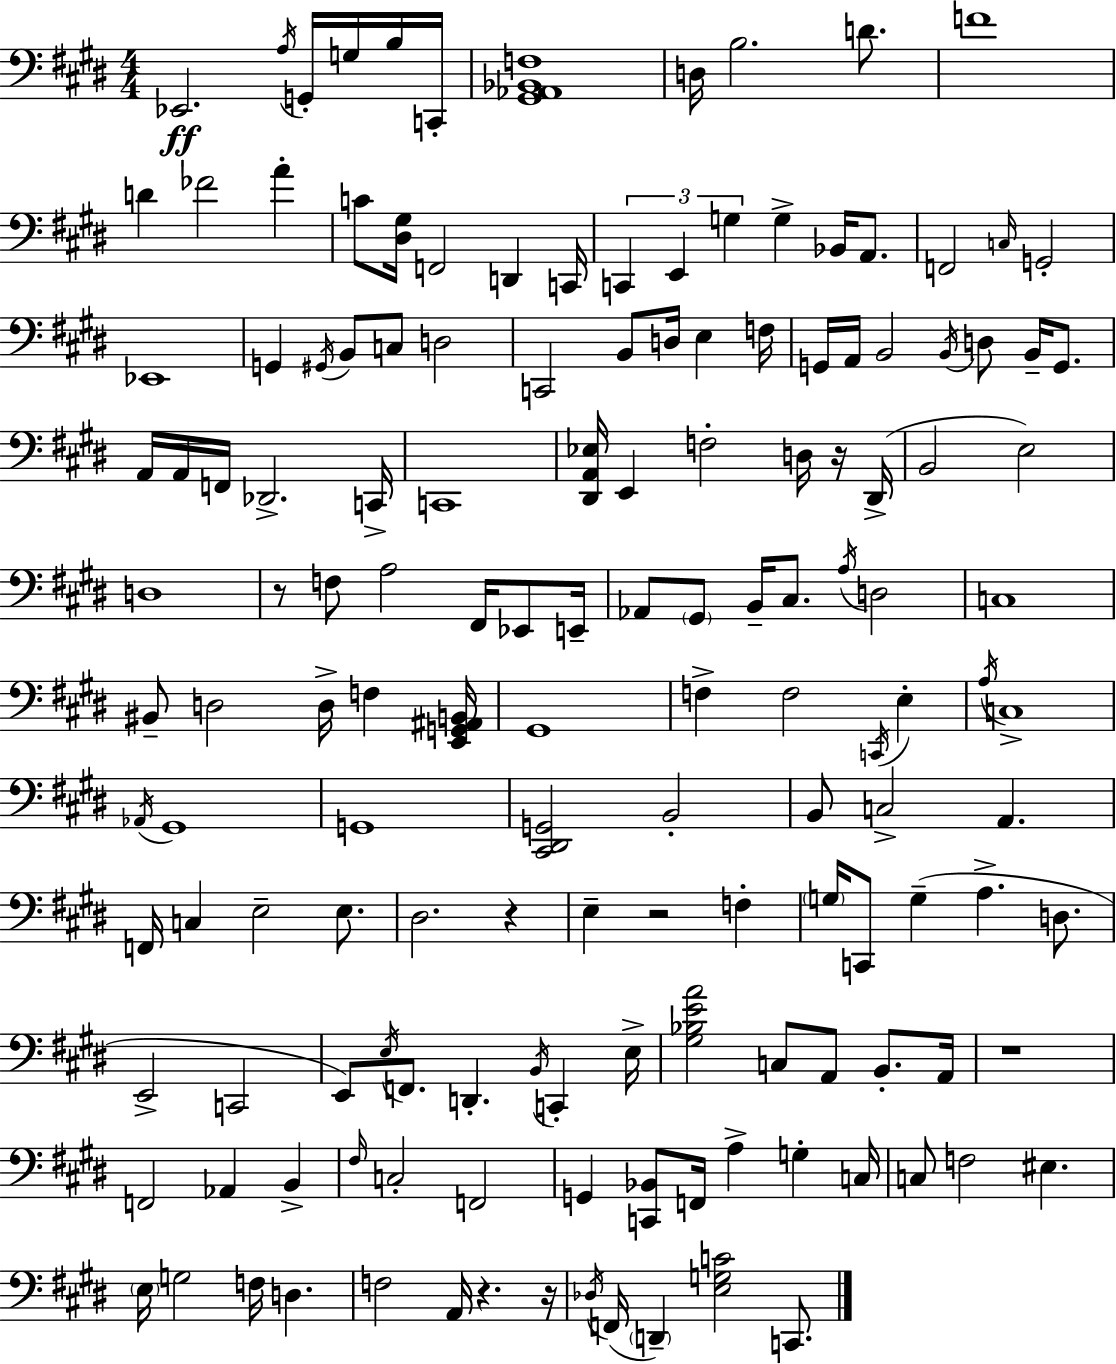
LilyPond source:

{
  \clef bass
  \numericTimeSignature
  \time 4/4
  \key e \major
  ees,2.\ff \acciaccatura { a16 } g,16-. g16 b16 c,16-. | <gis, aes, bes, f>1 | d16 b2. d'8. | f'1 | \break d'4 fes'2 a'4-. | c'8 <dis gis>16 f,2 d,4 c,16 | \tuplet 3/2 { c,4 e,4 g4 } g4-> bes,16 a,8. | f,2 \grace { c16 } g,2-. | \break ees,1 | g,4 \acciaccatura { gis,16 } b,8 c8 d2 | c,2 b,8 d16 e4 f16 | g,16 a,16 b,2 \acciaccatura { b,16 } d8 b,16-- g,8. | \break a,16 a,16 f,16 des,2.-> c,16-> | c,1 | <dis, a, ees>16 e,4 f2-. d16 r16 dis,16->( | b,2 e2) | \break d1 | r8 f8 a2 fis,16 ees,8 e,16-- | aes,8 \parenthesize gis,8 b,16-- cis8. \acciaccatura { a16 } d2 | c1 | \break bis,8-- d2 d16-> f4 <e, g, ais, b,>16 | gis,1 | f4-> f2 \acciaccatura { c,16 } e4-. | \acciaccatura { a16 } c1-> | \break \acciaccatura { aes,16 } gis,1 | g,1 | <cis, dis, g,>2 b,2-. | b,8 c2-> a,4. | \break f,16 c4 e2-- e8. | dis2. r4 | e4-- r2 f4-. | \parenthesize g16 c,8 g4--( a4.-> d8. | \break e,2-> c,2 | e,8) \acciaccatura { e16 } f,8. d,4.-. \acciaccatura { b,16 } c,4-. e16-> | <gis bes e' a'>2 c8 a,8 b,8.-. a,16 | r1 | \break f,2 aes,4 b,4-> | \grace { fis16 } c2-. f,2 | g,4 <c, bes,>8 f,16 a4-> g4-. c16 | c8 f2 eis4. | \break \parenthesize e16 g2 f16 d4. | f2 a,16 r4. r16 | \acciaccatura { des16 }( f,16 \parenthesize d,4--) <e g c'>2 c,8. | \bar "|."
}